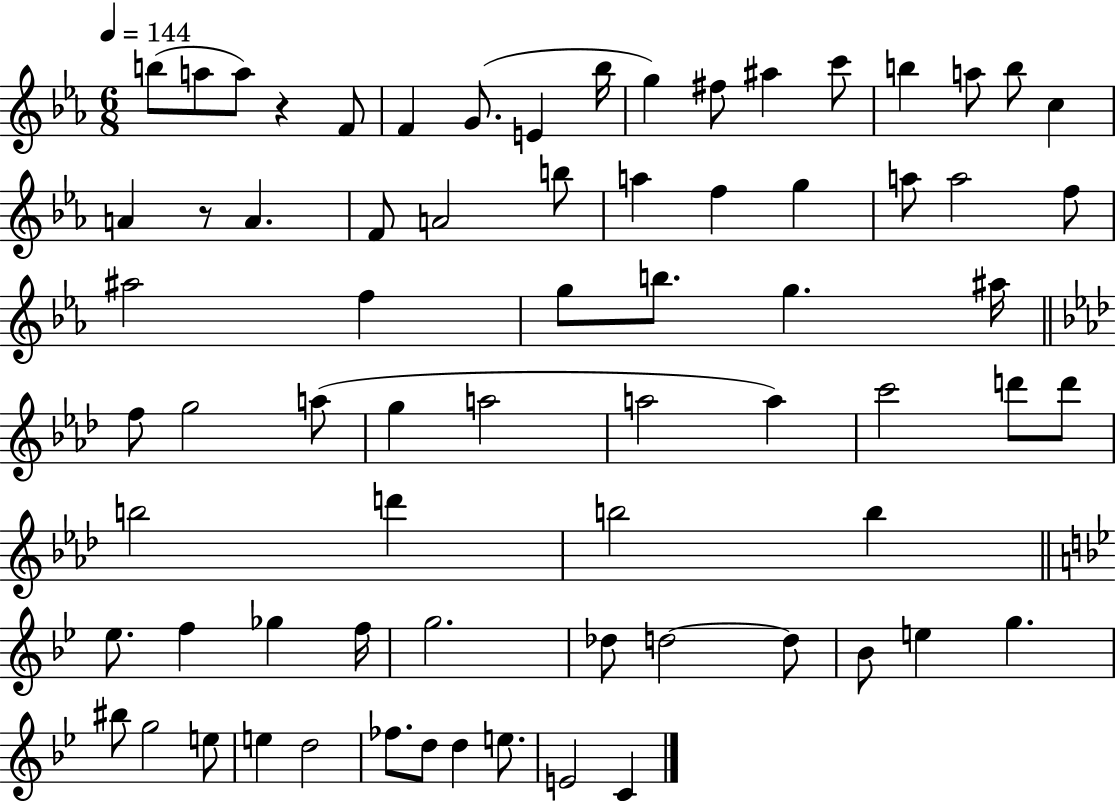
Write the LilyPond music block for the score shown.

{
  \clef treble
  \numericTimeSignature
  \time 6/8
  \key ees \major
  \tempo 4 = 144
  b''8( a''8 a''8) r4 f'8 | f'4 g'8.( e'4 bes''16 | g''4) fis''8 ais''4 c'''8 | b''4 a''8 b''8 c''4 | \break a'4 r8 a'4. | f'8 a'2 b''8 | a''4 f''4 g''4 | a''8 a''2 f''8 | \break ais''2 f''4 | g''8 b''8. g''4. ais''16 | \bar "||" \break \key aes \major f''8 g''2 a''8( | g''4 a''2 | a''2 a''4) | c'''2 d'''8 d'''8 | \break b''2 d'''4 | b''2 b''4 | \bar "||" \break \key g \minor ees''8. f''4 ges''4 f''16 | g''2. | des''8 d''2~ d''8 | bes'8 e''4 g''4. | \break bis''8 g''2 e''8 | e''4 d''2 | fes''8. d''8 d''4 e''8. | e'2 c'4 | \break \bar "|."
}